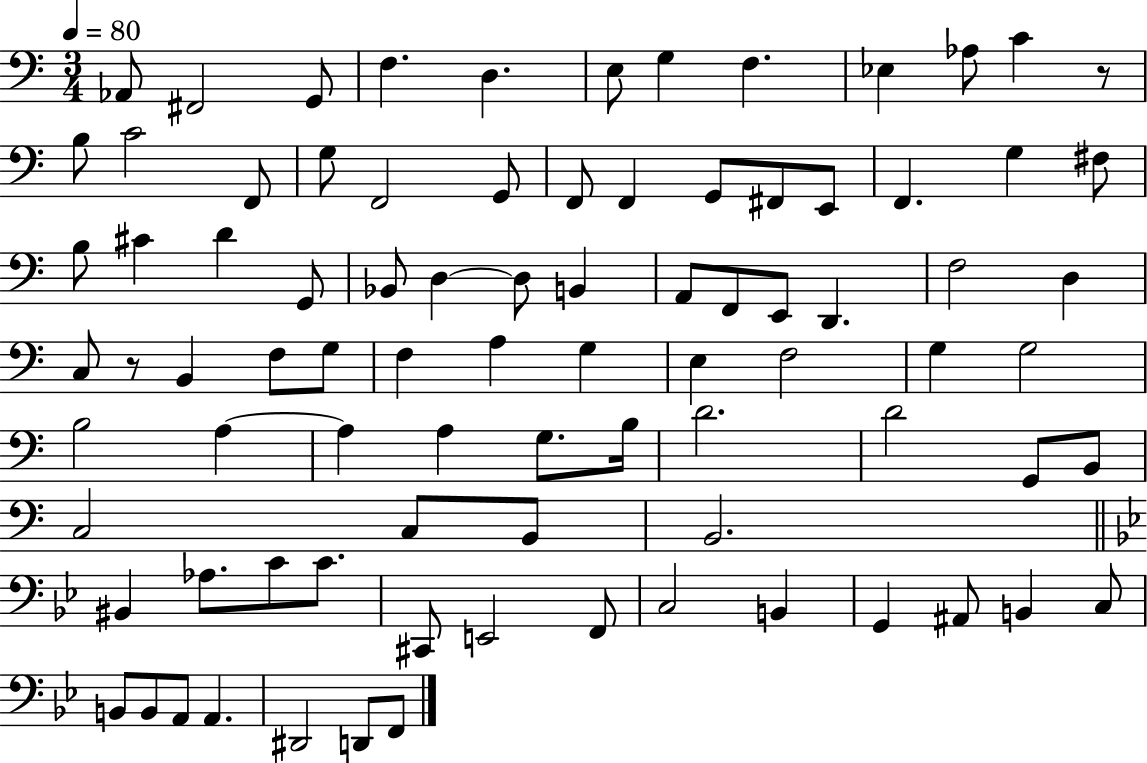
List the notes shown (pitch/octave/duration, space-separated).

Ab2/e F#2/h G2/e F3/q. D3/q. E3/e G3/q F3/q. Eb3/q Ab3/e C4/q R/e B3/e C4/h F2/e G3/e F2/h G2/e F2/e F2/q G2/e F#2/e E2/e F2/q. G3/q F#3/e B3/e C#4/q D4/q G2/e Bb2/e D3/q D3/e B2/q A2/e F2/e E2/e D2/q. F3/h D3/q C3/e R/e B2/q F3/e G3/e F3/q A3/q G3/q E3/q F3/h G3/q G3/h B3/h A3/q A3/q A3/q G3/e. B3/s D4/h. D4/h G2/e B2/e C3/h C3/e B2/e B2/h. B#2/q Ab3/e. C4/e C4/e. C#2/e E2/h F2/e C3/h B2/q G2/q A#2/e B2/q C3/e B2/e B2/e A2/e A2/q. D#2/h D2/e F2/e